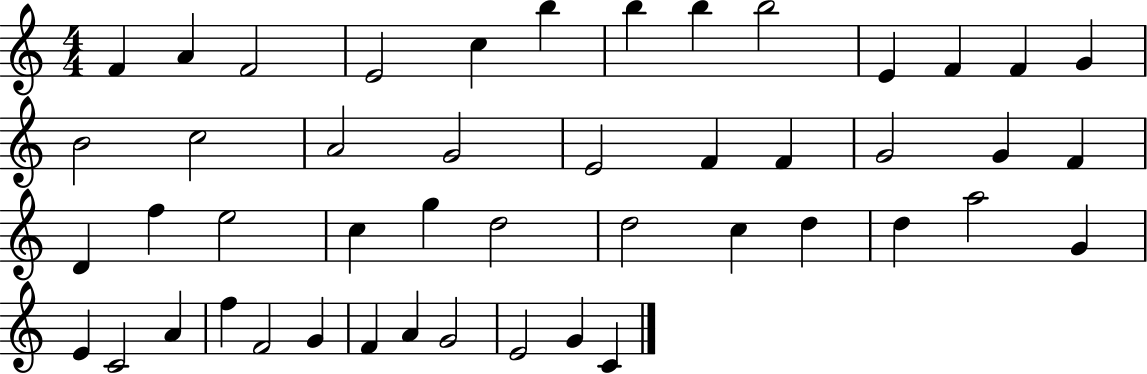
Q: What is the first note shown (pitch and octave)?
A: F4